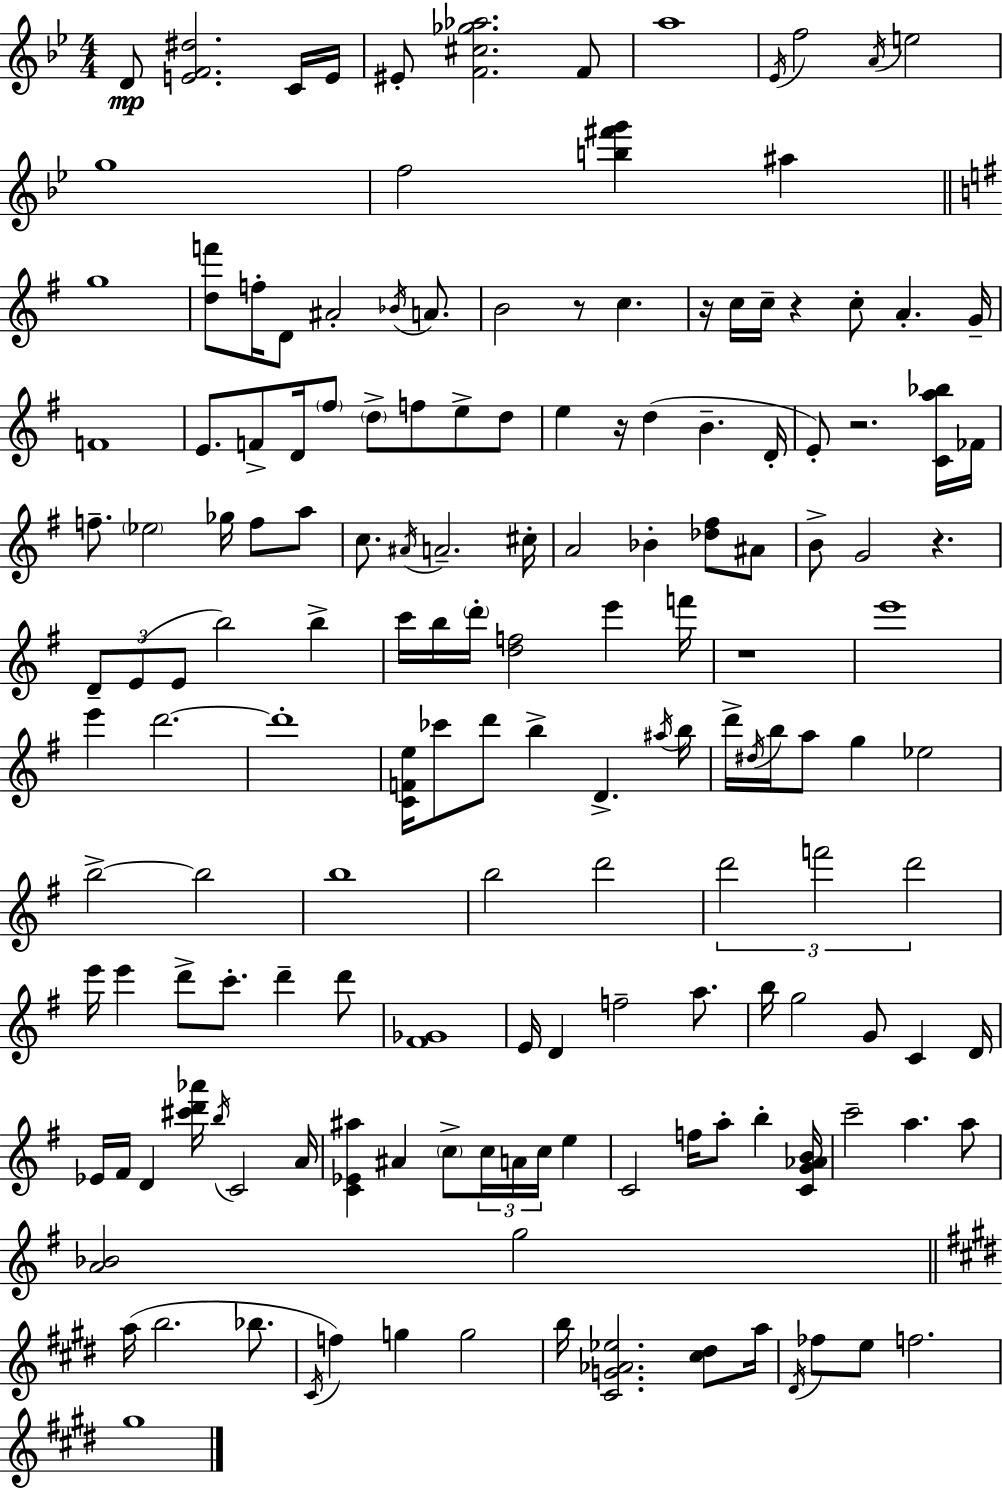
X:1
T:
M:4/4
L:1/8
K:Bb
!mp!D [=EF^d]6 C/2 =E/2 | .^E [F^c_g_a]6 F | a8 | {/E/2} f4 {/A/2} =e4 |
g8 | f4 [=b^f'g']2 ^a2 ||
K:G
g8 | [d=f'] .=f/2 D .^A4 {/_B/2} =A3/2 | B4 z c3 | z/2 c/2 !tenuto!c/2 z2 .c .A3 !tenuto!G/2 |
=F8 | E3/2 !accent!=F D/2 ^f !accent!d =f !accent!e d | e2 z/2 (d2 !tenuto!B3 .D/2 | .E) z6 [Ca_b]/2 _F/2 |
!tenuto!=f3/2 _e4 _g/2 =f a | c3/2 {/^A/2} !tenuto!=A6 .^c/2 | A4 ._B2 [_df] ^A | !accent!B G4 z3 |
(3!tenuto!D (E E b4) !accent!b2 | c'/2 b/2 .d'/2 [d=f]4 e'2 =f'/2 | z8 | e'8 |
e'2 d'6- | .d'8 | [C=Fe]/2 _c' d' !accent!b2 !accent!D3 {/^a/2} b/2 | !accent!d'/2 {/^d/2} b/2 a g2 _e4 |
!accent!b4- b4 | b8 | b4 d'4 | (3d'4 =f'4 d'4 |
e'/2 e'2 !accent!d' .c'3/2 !tenuto!d'2 d' | [F_G]8 | E/2 D2 !tenuto!=f4 a3/2 | b/2 g4 G C2 D/2 |
_E/2 F/2 D2 [^c'd'_a']/2 {/b/2} =C4 =A/2 | [C_E^a]2 ^A2 !accent!c (3c/2 =A/2 c/2 =e2 | C4 =f/2 .a .b2 [CG_AB]/2 | !tenuto!c'4 a3 a |
[A_B]4 g4 ||
K:E
(a/2 b6 _b3/2 | {/C/2} =f2) =g2 =g4 | b/2 [C=G_A_e]6 [cd] =a/2 | {/D/2} _f e =f6 |
g8 |]